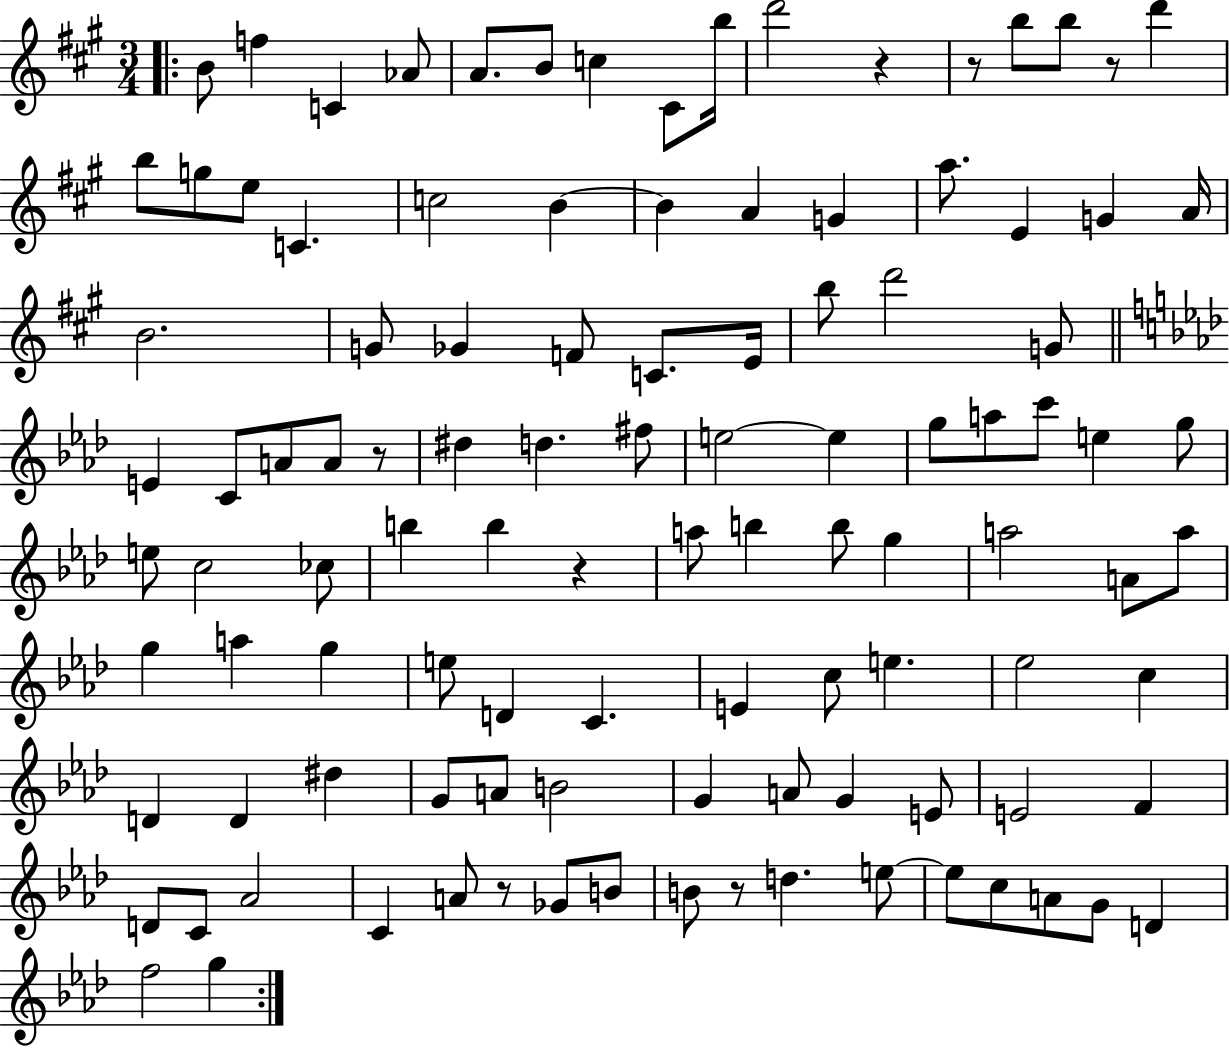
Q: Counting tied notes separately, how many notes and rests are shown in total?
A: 108